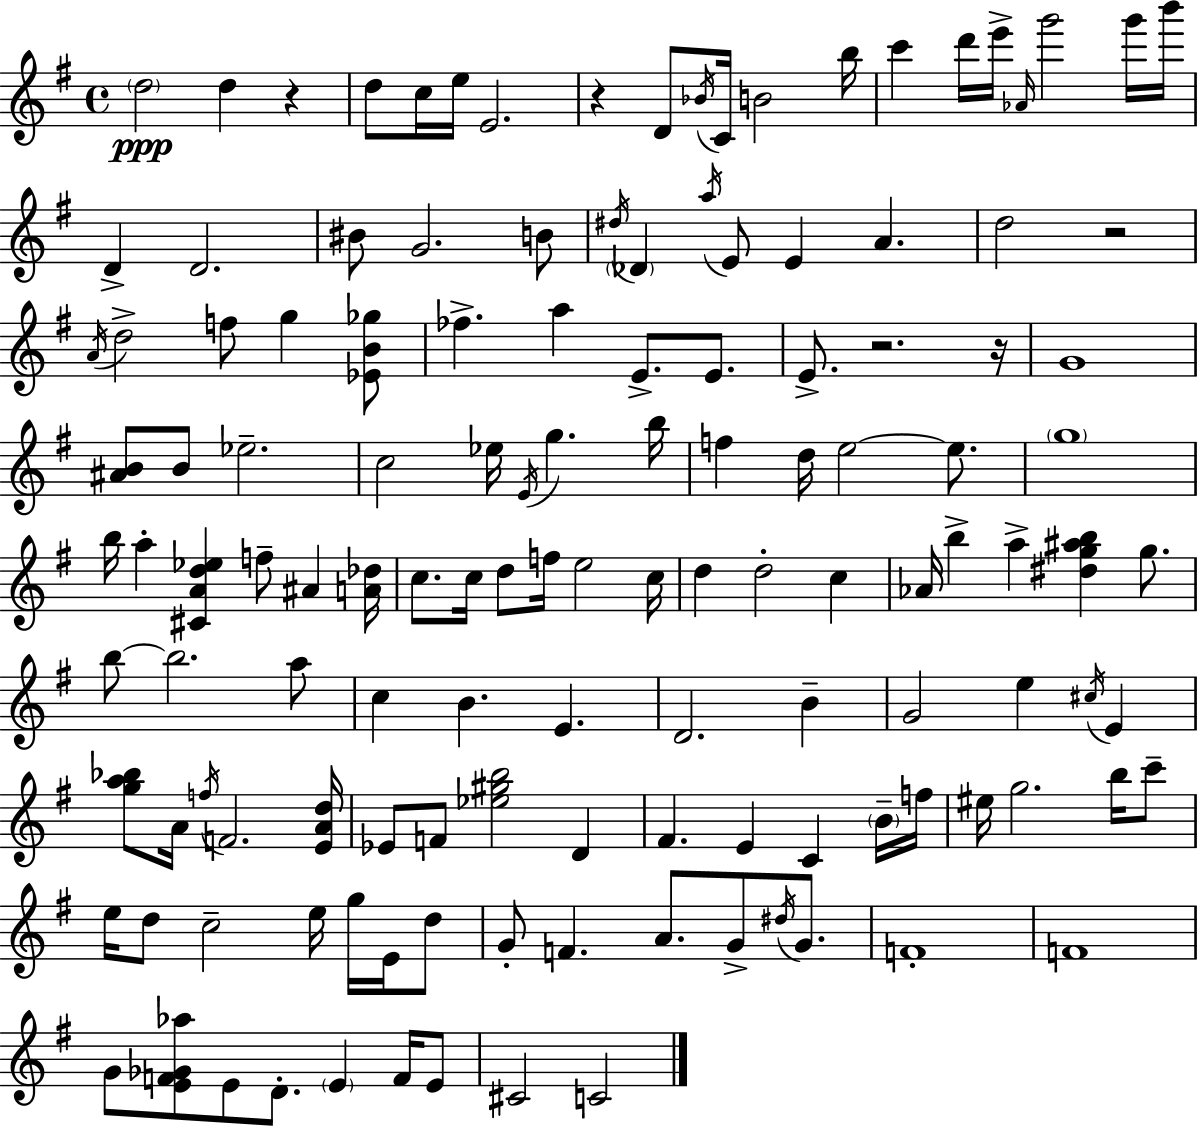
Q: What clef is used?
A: treble